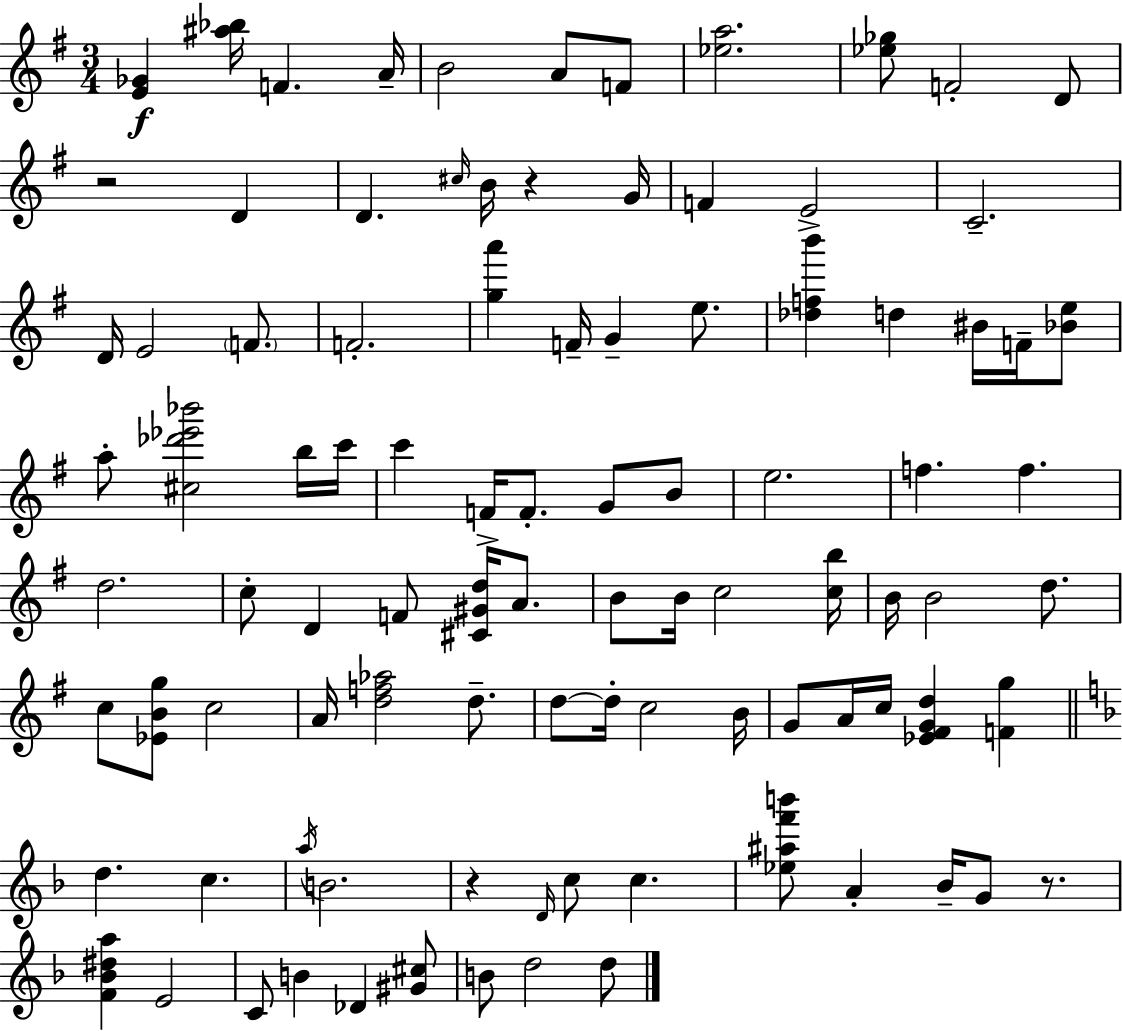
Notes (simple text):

[E4,Gb4]/q [A#5,Bb5]/s F4/q. A4/s B4/h A4/e F4/e [Eb5,A5]/h. [Eb5,Gb5]/e F4/h D4/e R/h D4/q D4/q. {C#5/s} B4/s R/q G4/s F4/q E4/h C4/h. D4/s E4/h F4/e. F4/h. [G5,A6]/q F4/s G4/q E5/e. [Db5,F5,B6]/q D5/q B#4/s F4/s [Bb4,E5]/e A5/e [C#5,Db6,Eb6,Bb6]/h B5/s C6/s C6/q F4/s F4/e. G4/e B4/e E5/h. F5/q. F5/q. D5/h. C5/e D4/q F4/e [C#4,G#4,D5]/s A4/e. B4/e B4/s C5/h [C5,B5]/s B4/s B4/h D5/e. C5/e [Eb4,B4,G5]/e C5/h A4/s [D5,F5,Ab5]/h D5/e. D5/e D5/s C5/h B4/s G4/e A4/s C5/s [Eb4,F#4,G4,D5]/q [F4,G5]/q D5/q. C5/q. {A5/s} B4/h. R/q {D4/s} C5/e C5/q. [Eb5,A#5,F6,B6]/e A4/q Bb4/s G4/e R/e. [F4,Bb4,D#5,A5]/q E4/h C4/e B4/q Db4/q [G#4,C#5]/e B4/e D5/h D5/e